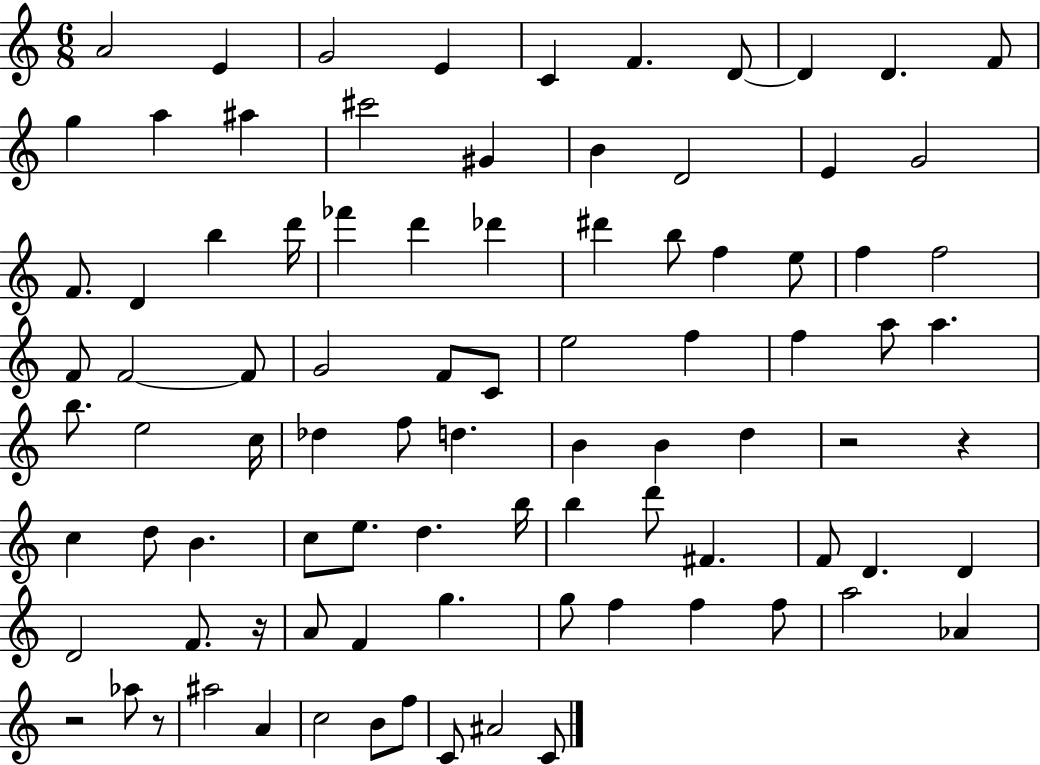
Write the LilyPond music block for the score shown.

{
  \clef treble
  \numericTimeSignature
  \time 6/8
  \key c \major
  a'2 e'4 | g'2 e'4 | c'4 f'4. d'8~ | d'4 d'4. f'8 | \break g''4 a''4 ais''4 | cis'''2 gis'4 | b'4 d'2 | e'4 g'2 | \break f'8. d'4 b''4 d'''16 | fes'''4 d'''4 des'''4 | dis'''4 b''8 f''4 e''8 | f''4 f''2 | \break f'8 f'2~ f'8 | g'2 f'8 c'8 | e''2 f''4 | f''4 a''8 a''4. | \break b''8. e''2 c''16 | des''4 f''8 d''4. | b'4 b'4 d''4 | r2 r4 | \break c''4 d''8 b'4. | c''8 e''8. d''4. b''16 | b''4 d'''8 fis'4. | f'8 d'4. d'4 | \break d'2 f'8. r16 | a'8 f'4 g''4. | g''8 f''4 f''4 f''8 | a''2 aes'4 | \break r2 aes''8 r8 | ais''2 a'4 | c''2 b'8 f''8 | c'8 ais'2 c'8 | \break \bar "|."
}